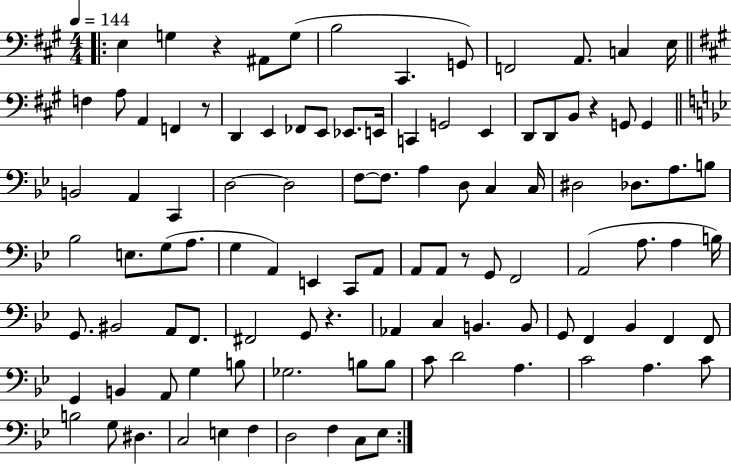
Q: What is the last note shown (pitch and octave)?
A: Eb3